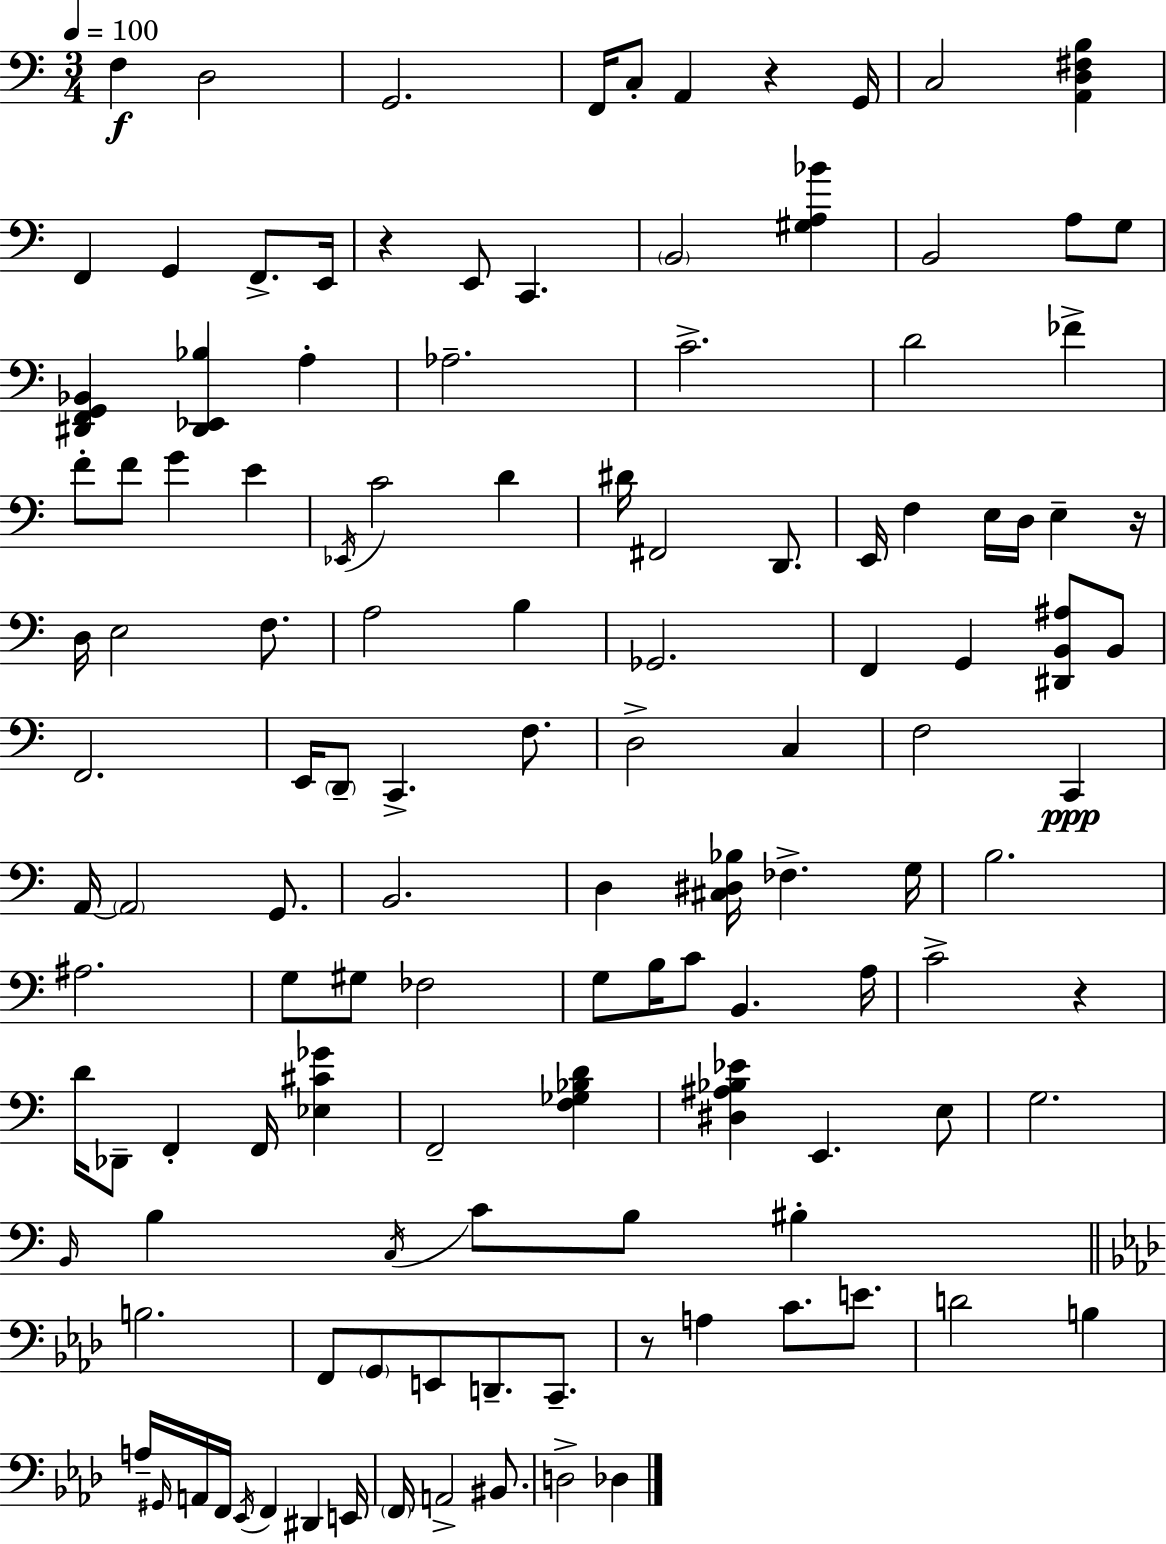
X:1
T:
M:3/4
L:1/8
Q:1/4=100
K:C clef=bass
!f!F,2 D,4 | G,,6 | F,,/2 .C, A,,2 z2 G,,/2 | C,4 [A,,D,^F,B,]2 |
F,,2 G,,2 !accent!F,,3/2 E,,/2 | z2 E,, C,,3 | B,,4 [^G,A,_B]2 | B,,4 A, G, |
[^D,,F,,G,,_B,,]2 [^D,,_E,,_B,]2 .A,2 | !tenuto!_A,6 | !accent!C6 | D4 !accent!_F2 |
.F F G2 E2 | {/_E,,/2} C4 D2 | ^D/2 ^F,,4 =D,,3/2 | E,,/2 F,2 E,/2 D,/2 !tenuto!E,2 z/2 |
D,/2 E,4 F,3/2 | A,4 B,2 | _G,,6 | F,,2 G,,2 [^D,,B,,^A,] B,, |
F,,6 | E,,/2 !tenuto!D,, !accent!C,,3 F,3/2 | !accent!D,4 C,2 | F,4 !ppp!C,,2 |
A,,/2- A,,4 G,,3/2 | B,,6 | D,2 [^C,^D,_B,]/2 !accent!_F,3 G,/2 | B,6 |
^A,6 | G, ^G, _F,4 | G, B,/2 C B,,3 A,/2 | !accent!C4 z2 |
D/2 !tenuto!_D,, .F,,2 F,,/2 [_E,^C_G]2 | !tenuto!F,,4 [F,_G,_B,D]2 | [^D,^A,_B,_E]2 =E,,3 =E, | G,6 |
{B,,/2} B,2 {/C,/2} C B, .^B,2 ||
K:Fm clef=bass
=B,6 | F,, G,, =E,, !tenuto!=D,,3/2 !tenuto!C,,3/2 | z =A,2 C3/2 =E3/2 | =D4 =B,2 |
!tenuto!=A,/2 {^G,,/2} =A,,/2 F,,/2 {/E,,/2} F,,2 ^D,,2 =E,,/2 | F,,/2 !accent!=A,,4 ^B,,3/2 | !accent!=D,4 _D,2 |]